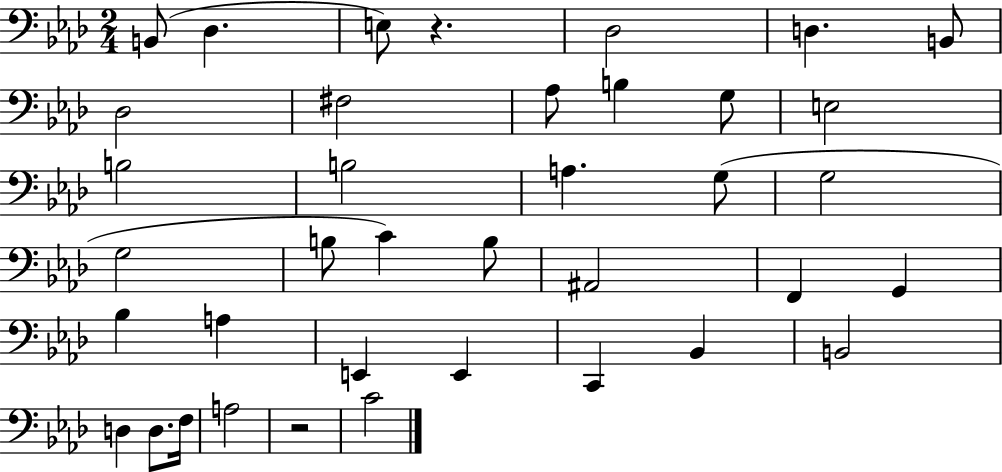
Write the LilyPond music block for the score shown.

{
  \clef bass
  \numericTimeSignature
  \time 2/4
  \key aes \major
  b,8( des4. | e8) r4. | des2 | d4. b,8 | \break des2 | fis2 | aes8 b4 g8 | e2 | \break b2 | b2 | a4. g8( | g2 | \break g2 | b8 c'4) b8 | ais,2 | f,4 g,4 | \break bes4 a4 | e,4 e,4 | c,4 bes,4 | b,2 | \break d4 d8. f16 | a2 | r2 | c'2 | \break \bar "|."
}